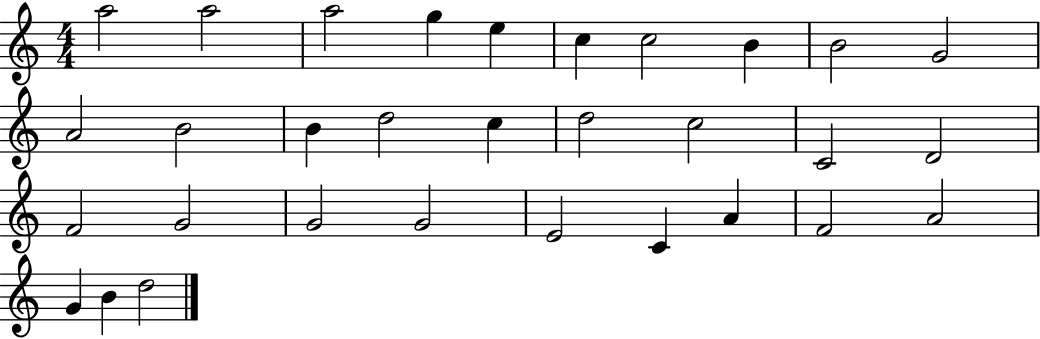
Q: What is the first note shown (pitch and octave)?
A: A5